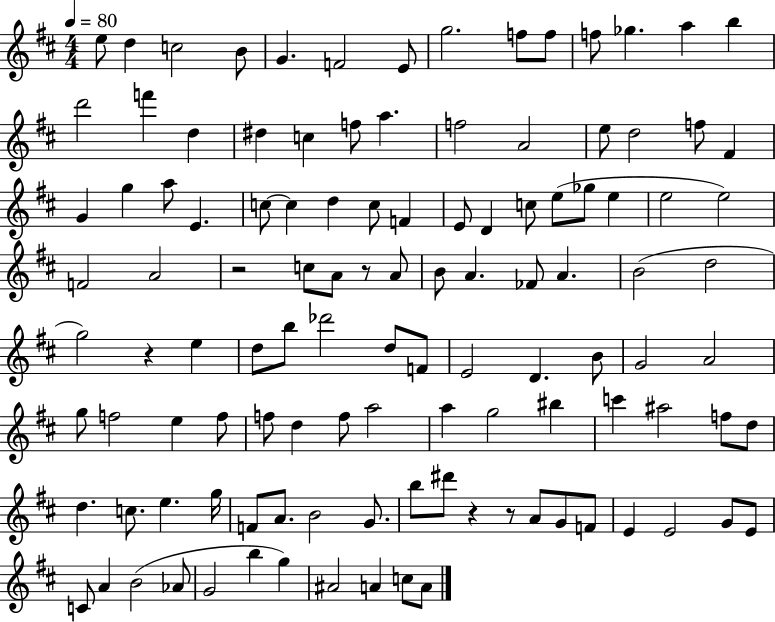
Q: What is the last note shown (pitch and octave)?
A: A4